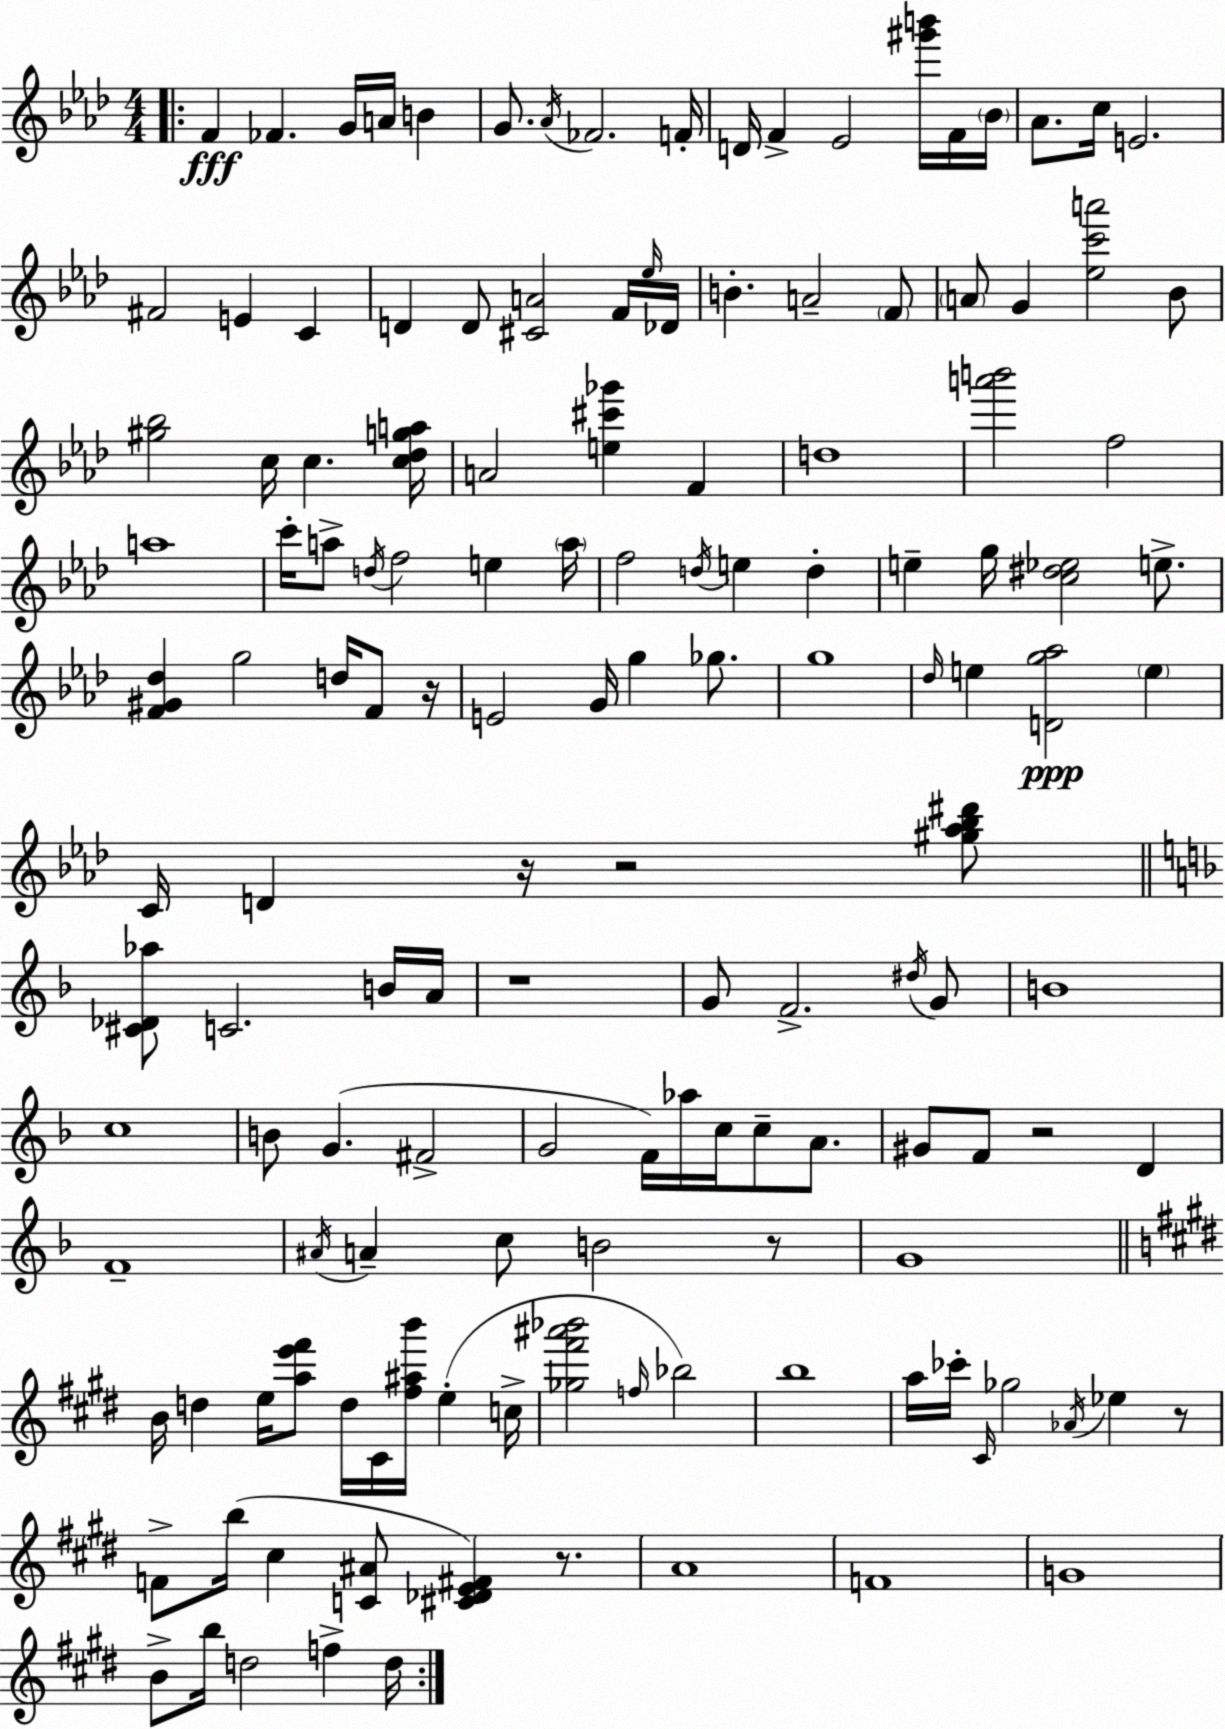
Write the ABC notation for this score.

X:1
T:
M:4/4
L:1/8
K:Ab
|: !fff!F2 _F3 G/2 =A/2 =B2 | G3/2 {/A/2} _F6 .=F/2 | =D/2 !accent!F2 E4 [^g'=b']/2 F/2 _B/2 | A3/2 c/2 =E6 |
^F4 =E2 C2 | =D2 =D [^C=A]4 F/2 {e/2} _D/2 | .=B3 !tenuto!=A4 F | =A G2 [ec'=a']4 B |
[^gb]4 c/2 c3 [cd=g=a]/2 | =A4 [=e^c'_g']2 F2 | =d8 | [=a'=b']4 f4 |
=a8 | .c'/2 !accent!=a {/=d/2} f4 =e2 =a/2 | f4 {/=d/2} =e2 .=d2 | !tenuto!=e2 g/2 [c^d_e]4 !accent!=e3/2 |
[F^Gd]2 =g4 =d/2 F z/2 | =E4 G/2 g2 _g3/2 | g8 | {d/2} =e2 !ppp![=Dga]4 =e2 |
C/2 =D2 z/2 z4 [^gab^d'] ||
K:F
[^C_D_a] =C6 =B/2 =A/2 | z8 | G !accent!F6 {/^d/2} G | =B8 |
c8 | =B (G3 !accent!^F4 | G4 F/2) _a/2 c/2 !tenuto!c =A3/2 | ^G F z4 D2 |
!tenuto!F8 | {/^A/2} !tenuto!=A2 c =B4 z | G8 ||
K:E
B/2 =d2 e/2 [ae'f'] =d/2 C/2 [f^ab']/2 (.e2 !accent!=c/2 | [_gf'^a'_b']4 {=f/2} _b4) | b8 | a/2 ._c'/2 {^C/2} _g4 {/_A/2} _e2 z |
!accent!=F (b/2 c2 [=C^A] [^C_DE^F]2) z3/2 | A8 | =F8 | =G8 |
!accent!B b/2 =d4 !accent!=f2 =d/2 :|